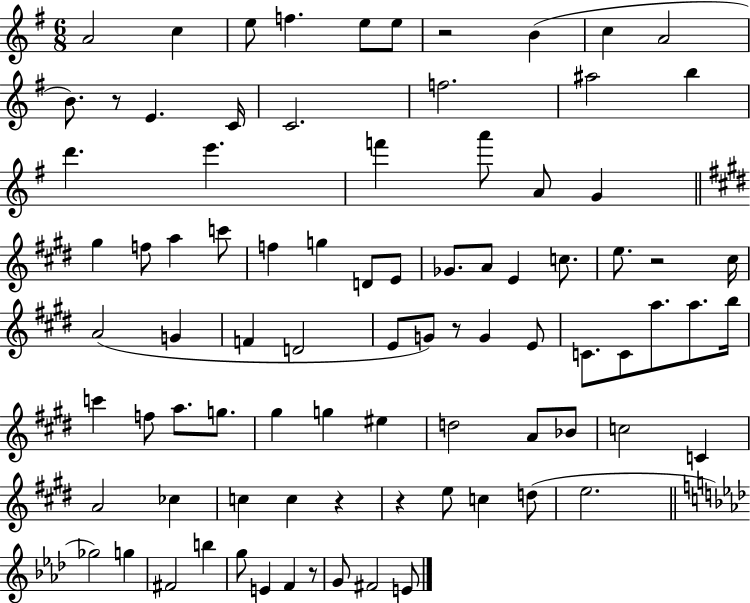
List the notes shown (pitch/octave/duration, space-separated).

A4/h C5/q E5/e F5/q. E5/e E5/e R/h B4/q C5/q A4/h B4/e. R/e E4/q. C4/s C4/h. F5/h. A#5/h B5/q D6/q. E6/q. F6/q A6/e A4/e G4/q G#5/q F5/e A5/q C6/e F5/q G5/q D4/e E4/e Gb4/e. A4/e E4/q C5/e. E5/e. R/h C#5/s A4/h G4/q F4/q D4/h E4/e G4/e R/e G4/q E4/e C4/e. C4/e A5/e. A5/e. B5/s C6/q F5/e A5/e. G5/e. G#5/q G5/q E#5/q D5/h A4/e Bb4/e C5/h C4/q A4/h Cb5/q C5/q C5/q R/q R/q E5/e C5/q D5/e E5/h. Gb5/h G5/q F#4/h B5/q G5/e E4/q F4/q R/e G4/e F#4/h E4/e